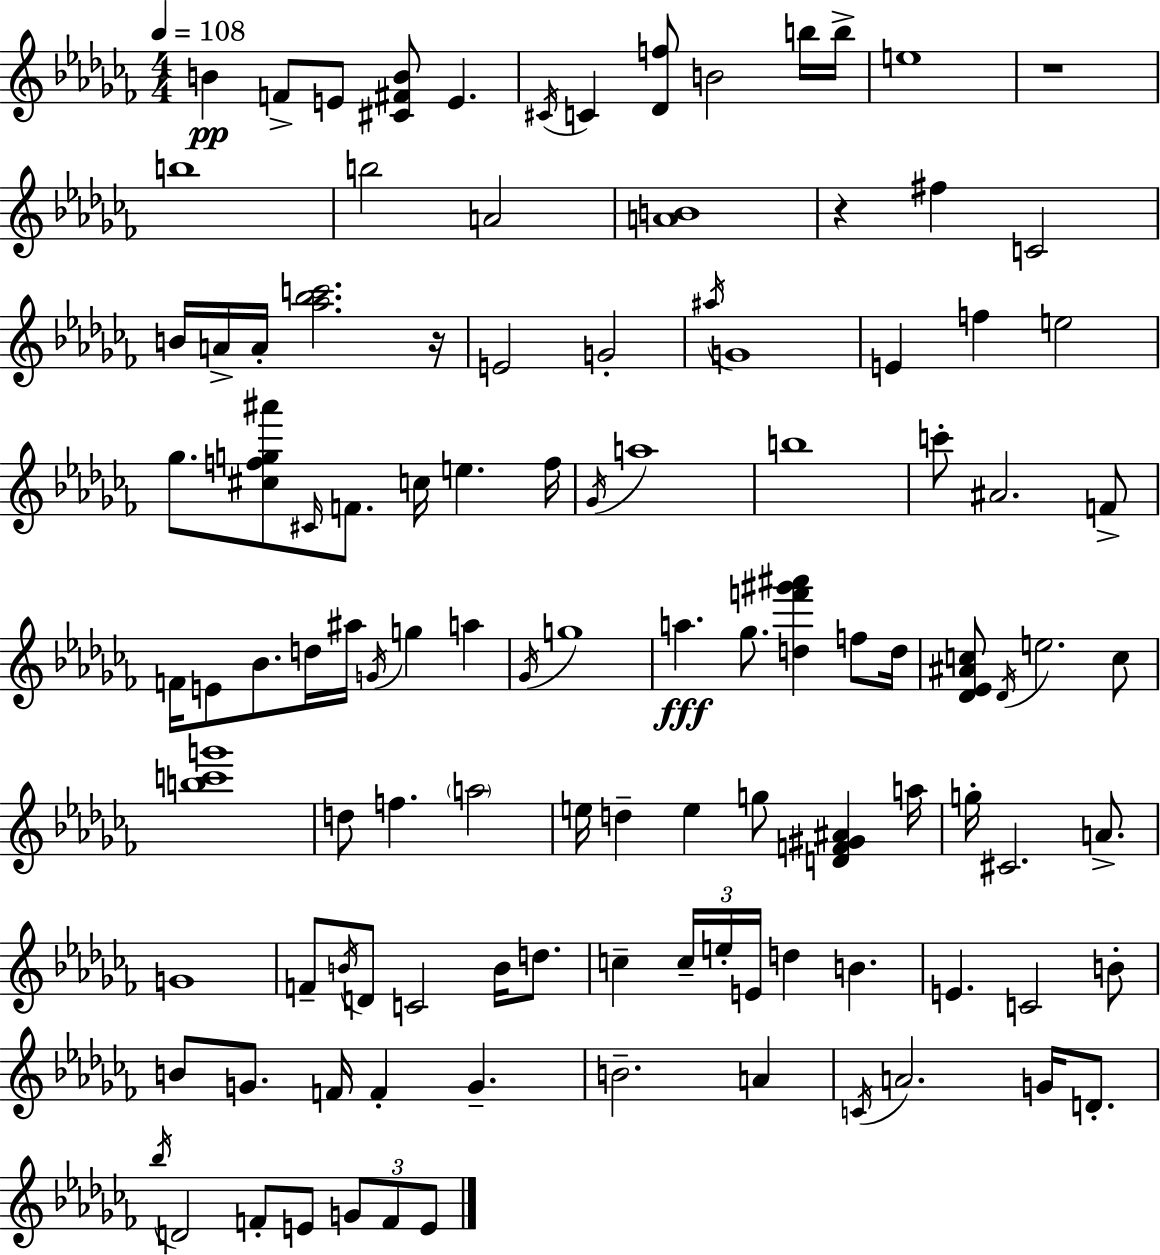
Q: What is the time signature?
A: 4/4